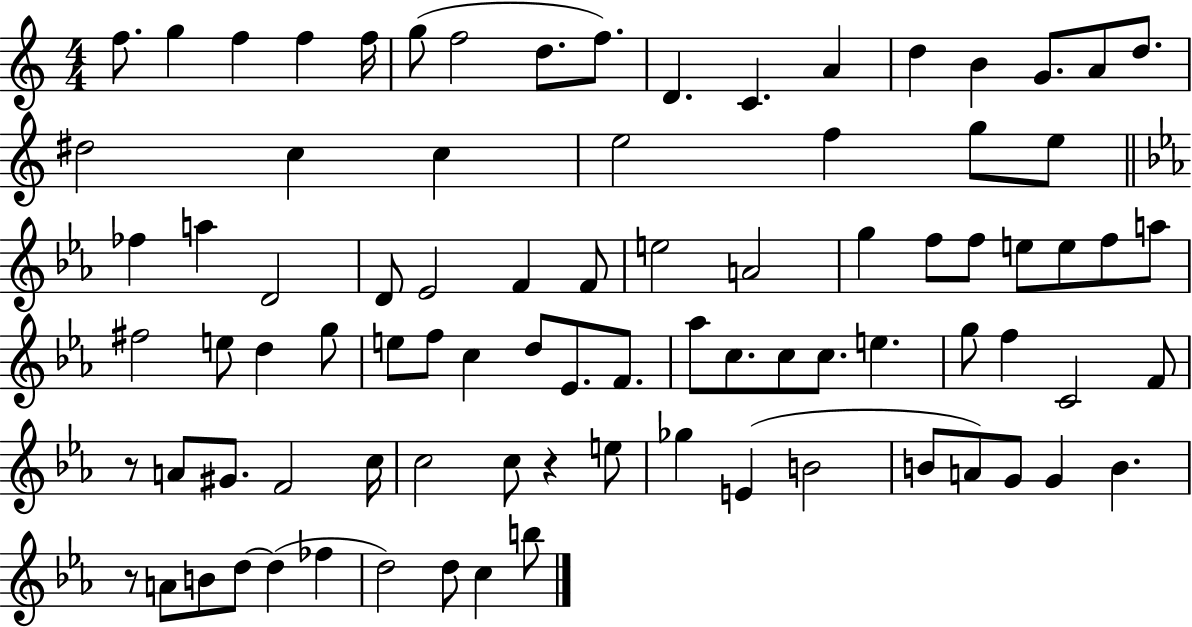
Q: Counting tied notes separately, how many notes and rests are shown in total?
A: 86